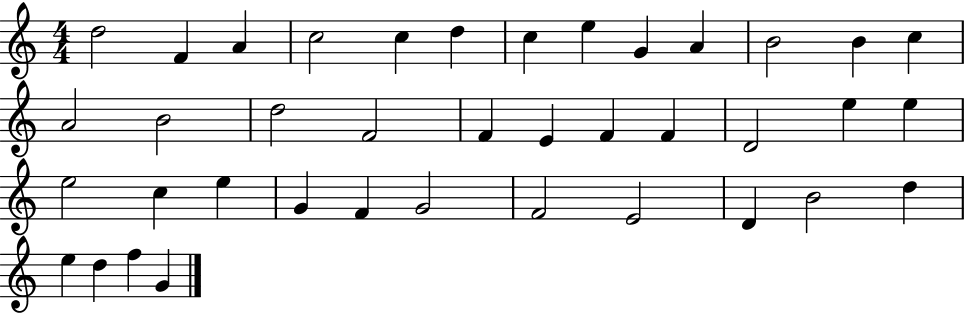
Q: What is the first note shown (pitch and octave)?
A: D5